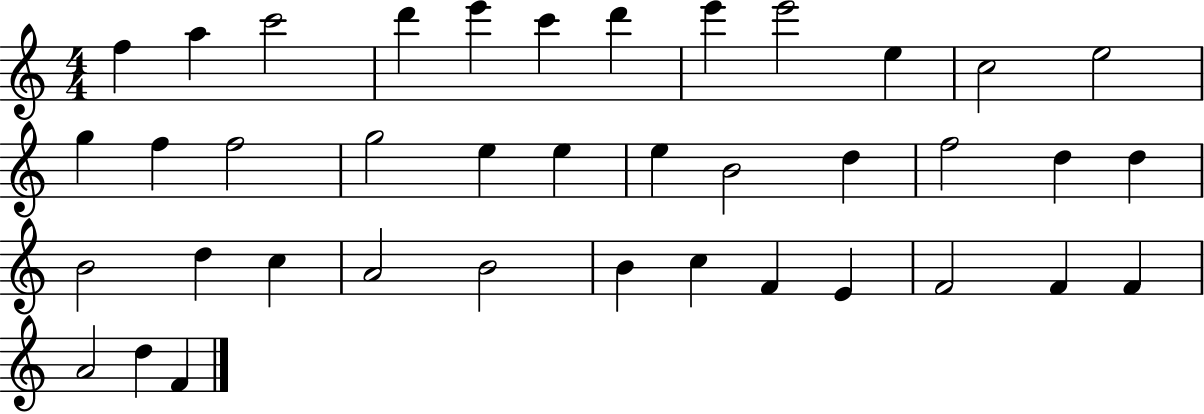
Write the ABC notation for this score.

X:1
T:
M:4/4
L:1/8
K:C
f2 a2 c'4 | d'2 e'2 c'2 d'2 | e'2 e'4 e2 | c4 e4 |
g2 f2 f4 | g4 e2 e2 | e2 B4 d2 | f4 d2 d2 |
B4 d2 c2 | A4 B4 | B2 c2 F2 E2 | F4 F2 F2 |
A4 d2 F2 |]